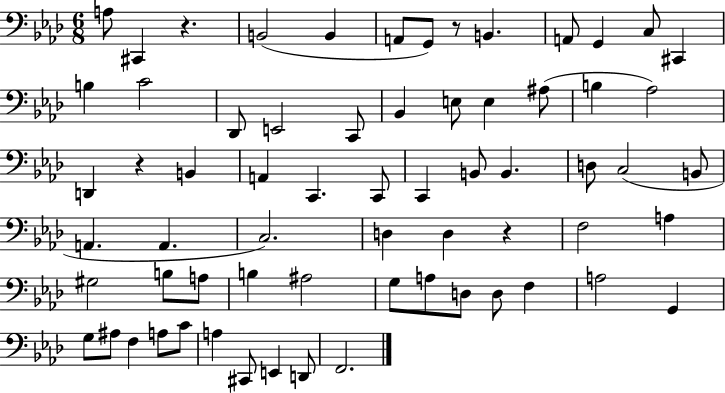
A3/e C#2/q R/q. B2/h B2/q A2/e G2/e R/e B2/q. A2/e G2/q C3/e C#2/q B3/q C4/h Db2/e E2/h C2/e Bb2/q E3/e E3/q A#3/e B3/q Ab3/h D2/q R/q B2/q A2/q C2/q. C2/e C2/q B2/e B2/q. D3/e C3/h B2/e A2/q. A2/q. C3/h. D3/q D3/q R/q F3/h A3/q G#3/h B3/e A3/e B3/q A#3/h G3/e A3/e D3/e D3/e F3/q A3/h G2/q G3/e A#3/e F3/q A3/e C4/e A3/q C#2/e E2/q D2/e F2/h.